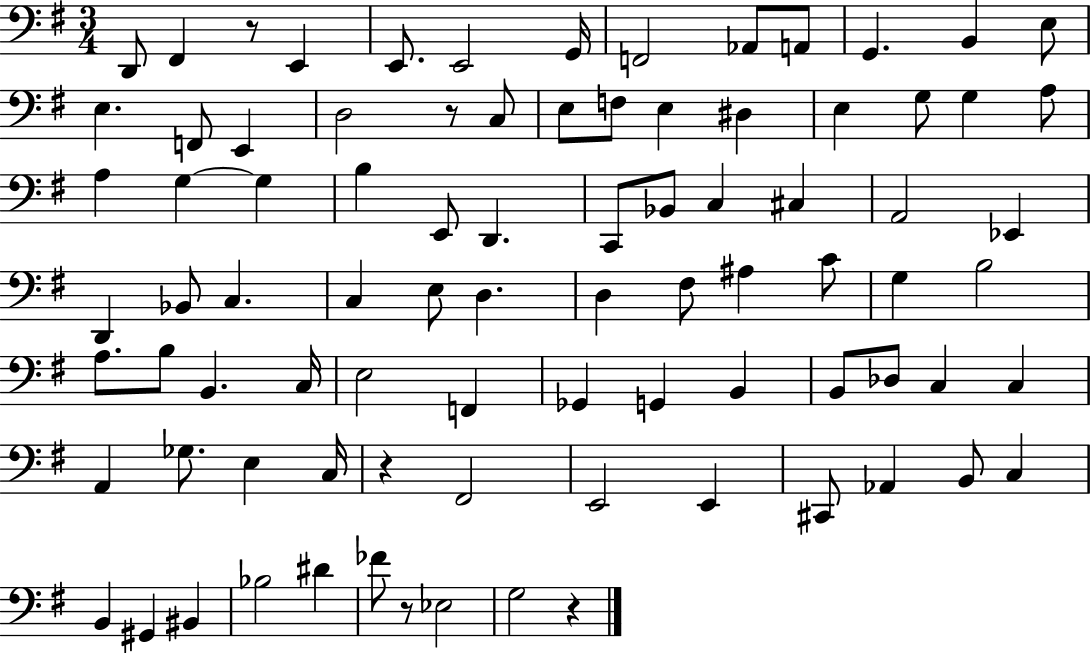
{
  \clef bass
  \numericTimeSignature
  \time 3/4
  \key g \major
  d,8 fis,4 r8 e,4 | e,8. e,2 g,16 | f,2 aes,8 a,8 | g,4. b,4 e8 | \break e4. f,8 e,4 | d2 r8 c8 | e8 f8 e4 dis4 | e4 g8 g4 a8 | \break a4 g4~ g4 | b4 e,8 d,4. | c,8 bes,8 c4 cis4 | a,2 ees,4 | \break d,4 bes,8 c4. | c4 e8 d4. | d4 fis8 ais4 c'8 | g4 b2 | \break a8. b8 b,4. c16 | e2 f,4 | ges,4 g,4 b,4 | b,8 des8 c4 c4 | \break a,4 ges8. e4 c16 | r4 fis,2 | e,2 e,4 | cis,8 aes,4 b,8 c4 | \break b,4 gis,4 bis,4 | bes2 dis'4 | fes'8 r8 ees2 | g2 r4 | \break \bar "|."
}